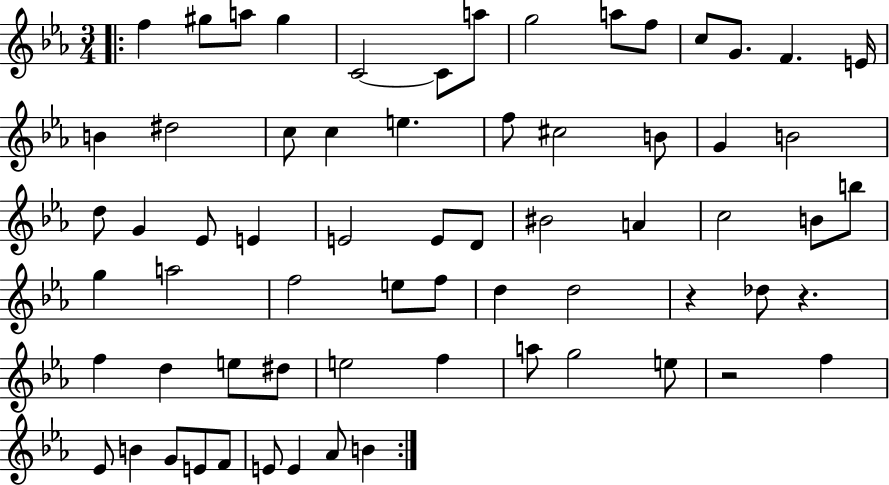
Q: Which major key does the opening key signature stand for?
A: Eb major